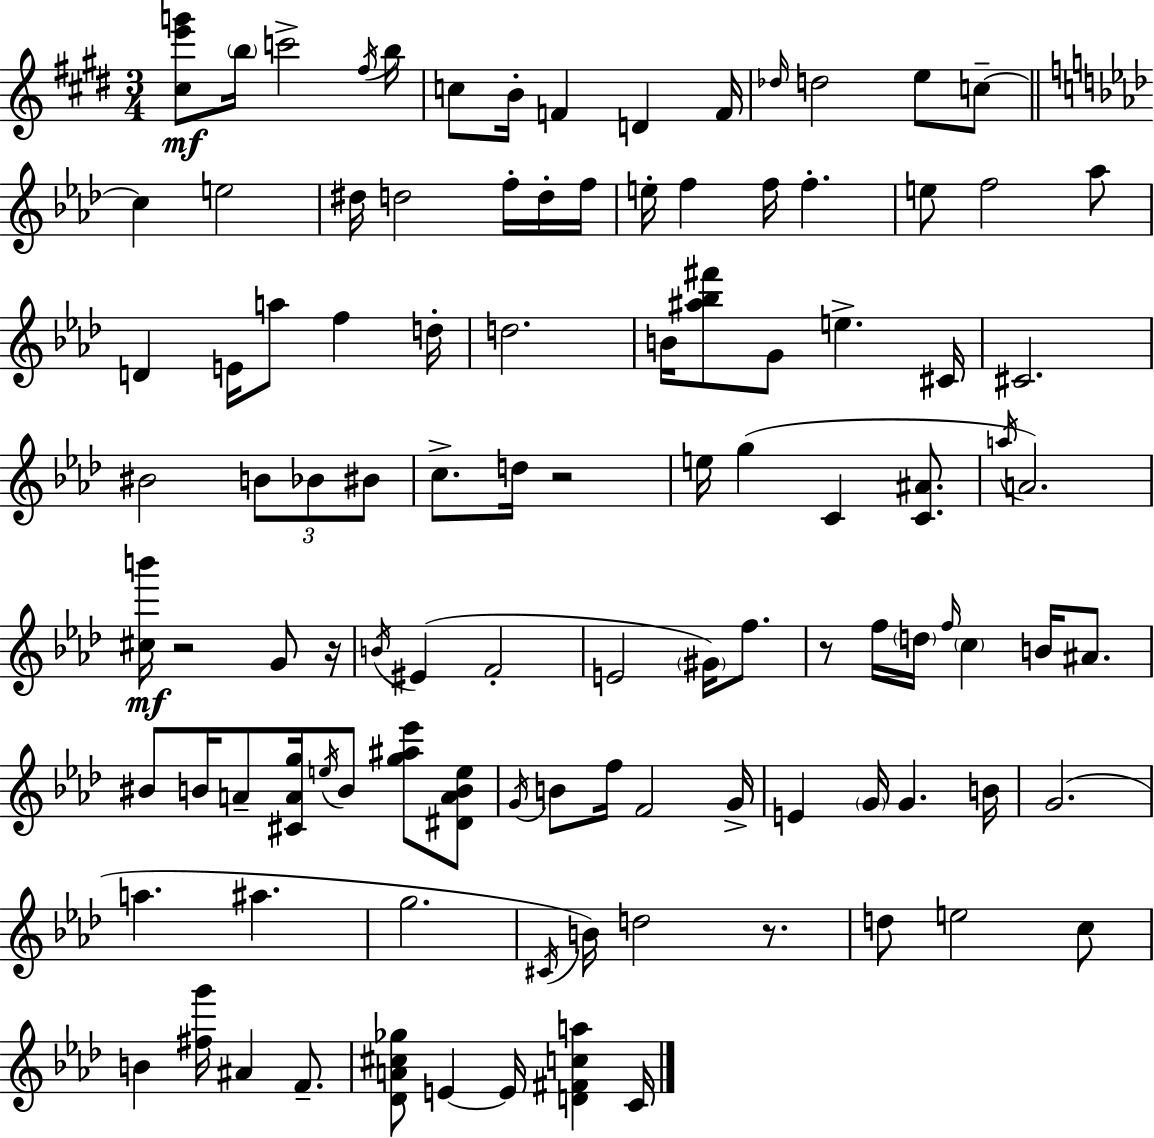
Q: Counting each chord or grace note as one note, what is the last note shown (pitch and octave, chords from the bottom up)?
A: C4